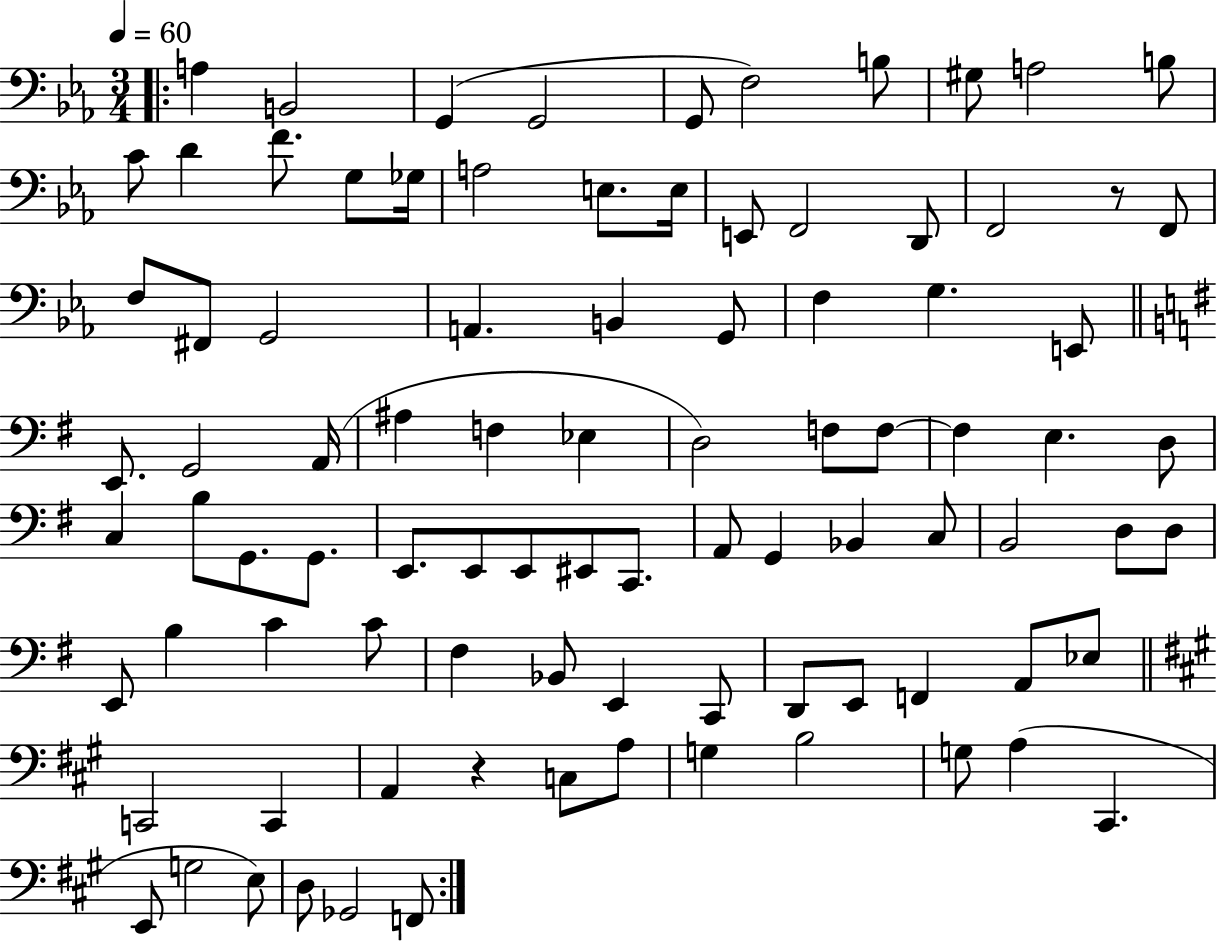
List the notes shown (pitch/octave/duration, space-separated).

A3/q B2/h G2/q G2/h G2/e F3/h B3/e G#3/e A3/h B3/e C4/e D4/q F4/e. G3/e Gb3/s A3/h E3/e. E3/s E2/e F2/h D2/e F2/h R/e F2/e F3/e F#2/e G2/h A2/q. B2/q G2/e F3/q G3/q. E2/e E2/e. G2/h A2/s A#3/q F3/q Eb3/q D3/h F3/e F3/e F3/q E3/q. D3/e C3/q B3/e G2/e. G2/e. E2/e. E2/e E2/e E#2/e C2/e. A2/e G2/q Bb2/q C3/e B2/h D3/e D3/e E2/e B3/q C4/q C4/e F#3/q Bb2/e E2/q C2/e D2/e E2/e F2/q A2/e Eb3/e C2/h C2/q A2/q R/q C3/e A3/e G3/q B3/h G3/e A3/q C#2/q. E2/e G3/h E3/e D3/e Gb2/h F2/e